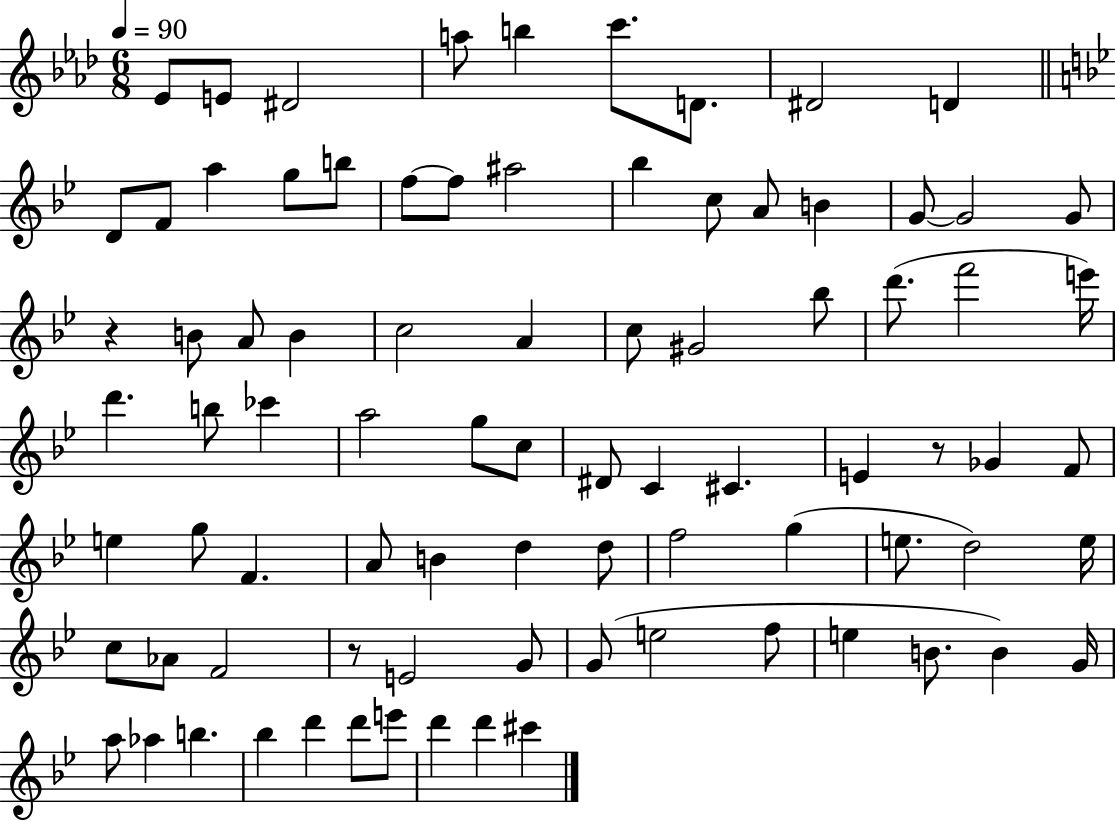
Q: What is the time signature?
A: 6/8